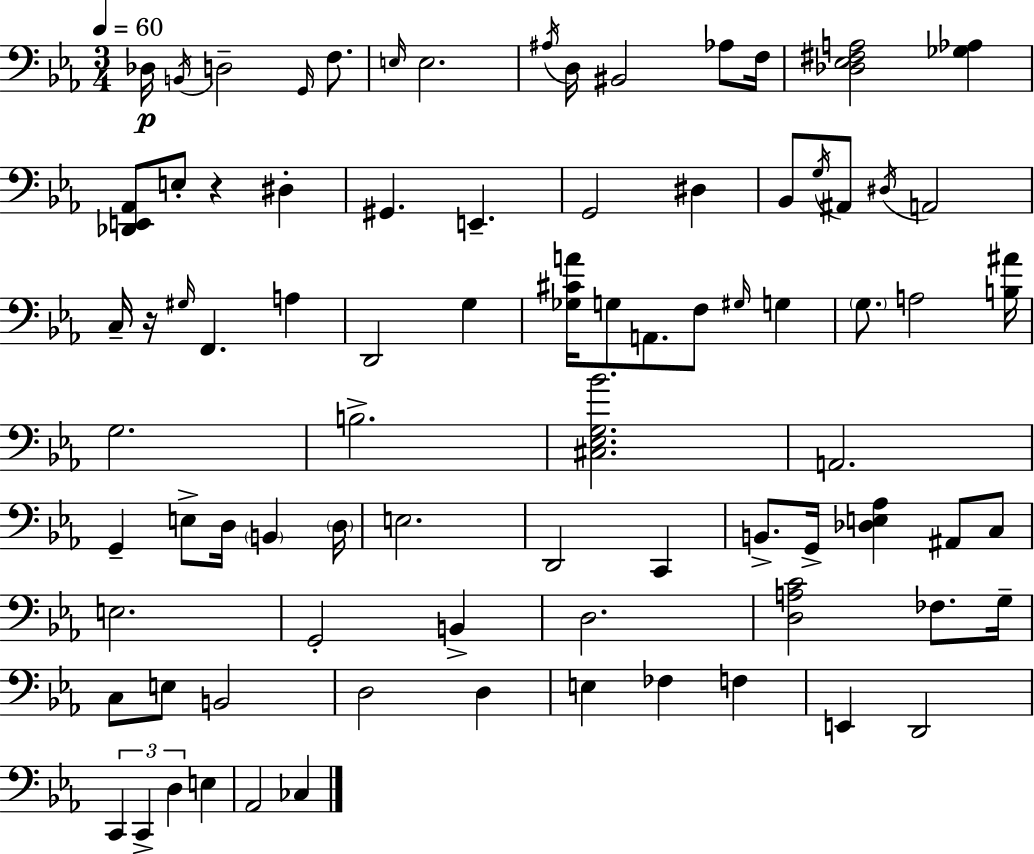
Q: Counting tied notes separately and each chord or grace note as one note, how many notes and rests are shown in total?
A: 83